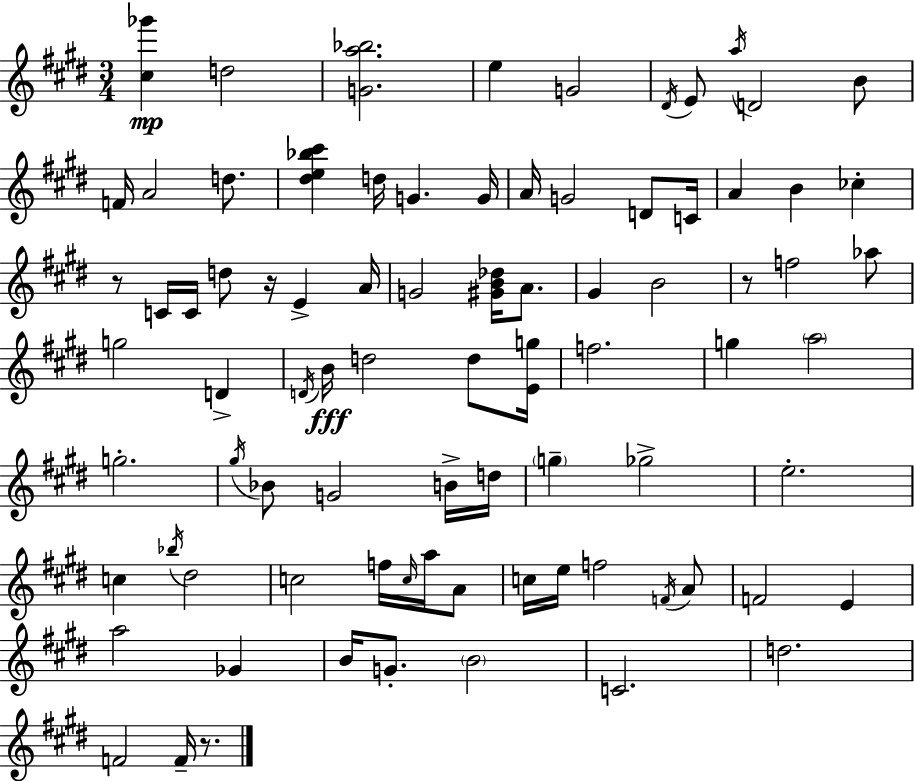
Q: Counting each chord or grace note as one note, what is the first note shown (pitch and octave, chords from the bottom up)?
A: [C#5,Gb6]